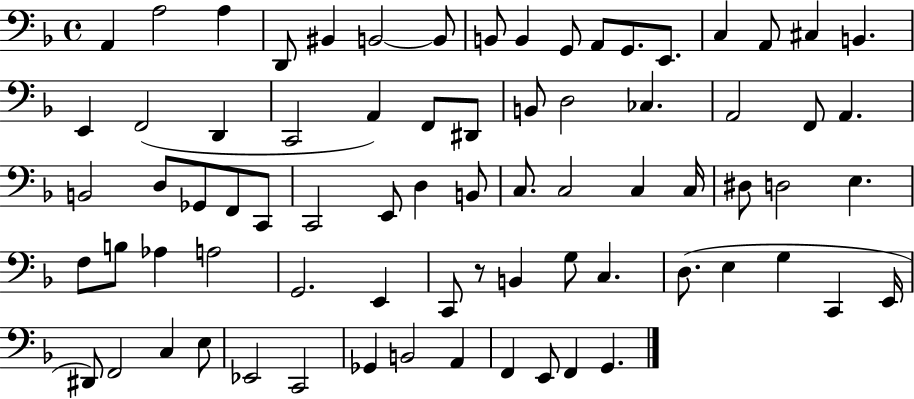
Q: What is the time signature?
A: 4/4